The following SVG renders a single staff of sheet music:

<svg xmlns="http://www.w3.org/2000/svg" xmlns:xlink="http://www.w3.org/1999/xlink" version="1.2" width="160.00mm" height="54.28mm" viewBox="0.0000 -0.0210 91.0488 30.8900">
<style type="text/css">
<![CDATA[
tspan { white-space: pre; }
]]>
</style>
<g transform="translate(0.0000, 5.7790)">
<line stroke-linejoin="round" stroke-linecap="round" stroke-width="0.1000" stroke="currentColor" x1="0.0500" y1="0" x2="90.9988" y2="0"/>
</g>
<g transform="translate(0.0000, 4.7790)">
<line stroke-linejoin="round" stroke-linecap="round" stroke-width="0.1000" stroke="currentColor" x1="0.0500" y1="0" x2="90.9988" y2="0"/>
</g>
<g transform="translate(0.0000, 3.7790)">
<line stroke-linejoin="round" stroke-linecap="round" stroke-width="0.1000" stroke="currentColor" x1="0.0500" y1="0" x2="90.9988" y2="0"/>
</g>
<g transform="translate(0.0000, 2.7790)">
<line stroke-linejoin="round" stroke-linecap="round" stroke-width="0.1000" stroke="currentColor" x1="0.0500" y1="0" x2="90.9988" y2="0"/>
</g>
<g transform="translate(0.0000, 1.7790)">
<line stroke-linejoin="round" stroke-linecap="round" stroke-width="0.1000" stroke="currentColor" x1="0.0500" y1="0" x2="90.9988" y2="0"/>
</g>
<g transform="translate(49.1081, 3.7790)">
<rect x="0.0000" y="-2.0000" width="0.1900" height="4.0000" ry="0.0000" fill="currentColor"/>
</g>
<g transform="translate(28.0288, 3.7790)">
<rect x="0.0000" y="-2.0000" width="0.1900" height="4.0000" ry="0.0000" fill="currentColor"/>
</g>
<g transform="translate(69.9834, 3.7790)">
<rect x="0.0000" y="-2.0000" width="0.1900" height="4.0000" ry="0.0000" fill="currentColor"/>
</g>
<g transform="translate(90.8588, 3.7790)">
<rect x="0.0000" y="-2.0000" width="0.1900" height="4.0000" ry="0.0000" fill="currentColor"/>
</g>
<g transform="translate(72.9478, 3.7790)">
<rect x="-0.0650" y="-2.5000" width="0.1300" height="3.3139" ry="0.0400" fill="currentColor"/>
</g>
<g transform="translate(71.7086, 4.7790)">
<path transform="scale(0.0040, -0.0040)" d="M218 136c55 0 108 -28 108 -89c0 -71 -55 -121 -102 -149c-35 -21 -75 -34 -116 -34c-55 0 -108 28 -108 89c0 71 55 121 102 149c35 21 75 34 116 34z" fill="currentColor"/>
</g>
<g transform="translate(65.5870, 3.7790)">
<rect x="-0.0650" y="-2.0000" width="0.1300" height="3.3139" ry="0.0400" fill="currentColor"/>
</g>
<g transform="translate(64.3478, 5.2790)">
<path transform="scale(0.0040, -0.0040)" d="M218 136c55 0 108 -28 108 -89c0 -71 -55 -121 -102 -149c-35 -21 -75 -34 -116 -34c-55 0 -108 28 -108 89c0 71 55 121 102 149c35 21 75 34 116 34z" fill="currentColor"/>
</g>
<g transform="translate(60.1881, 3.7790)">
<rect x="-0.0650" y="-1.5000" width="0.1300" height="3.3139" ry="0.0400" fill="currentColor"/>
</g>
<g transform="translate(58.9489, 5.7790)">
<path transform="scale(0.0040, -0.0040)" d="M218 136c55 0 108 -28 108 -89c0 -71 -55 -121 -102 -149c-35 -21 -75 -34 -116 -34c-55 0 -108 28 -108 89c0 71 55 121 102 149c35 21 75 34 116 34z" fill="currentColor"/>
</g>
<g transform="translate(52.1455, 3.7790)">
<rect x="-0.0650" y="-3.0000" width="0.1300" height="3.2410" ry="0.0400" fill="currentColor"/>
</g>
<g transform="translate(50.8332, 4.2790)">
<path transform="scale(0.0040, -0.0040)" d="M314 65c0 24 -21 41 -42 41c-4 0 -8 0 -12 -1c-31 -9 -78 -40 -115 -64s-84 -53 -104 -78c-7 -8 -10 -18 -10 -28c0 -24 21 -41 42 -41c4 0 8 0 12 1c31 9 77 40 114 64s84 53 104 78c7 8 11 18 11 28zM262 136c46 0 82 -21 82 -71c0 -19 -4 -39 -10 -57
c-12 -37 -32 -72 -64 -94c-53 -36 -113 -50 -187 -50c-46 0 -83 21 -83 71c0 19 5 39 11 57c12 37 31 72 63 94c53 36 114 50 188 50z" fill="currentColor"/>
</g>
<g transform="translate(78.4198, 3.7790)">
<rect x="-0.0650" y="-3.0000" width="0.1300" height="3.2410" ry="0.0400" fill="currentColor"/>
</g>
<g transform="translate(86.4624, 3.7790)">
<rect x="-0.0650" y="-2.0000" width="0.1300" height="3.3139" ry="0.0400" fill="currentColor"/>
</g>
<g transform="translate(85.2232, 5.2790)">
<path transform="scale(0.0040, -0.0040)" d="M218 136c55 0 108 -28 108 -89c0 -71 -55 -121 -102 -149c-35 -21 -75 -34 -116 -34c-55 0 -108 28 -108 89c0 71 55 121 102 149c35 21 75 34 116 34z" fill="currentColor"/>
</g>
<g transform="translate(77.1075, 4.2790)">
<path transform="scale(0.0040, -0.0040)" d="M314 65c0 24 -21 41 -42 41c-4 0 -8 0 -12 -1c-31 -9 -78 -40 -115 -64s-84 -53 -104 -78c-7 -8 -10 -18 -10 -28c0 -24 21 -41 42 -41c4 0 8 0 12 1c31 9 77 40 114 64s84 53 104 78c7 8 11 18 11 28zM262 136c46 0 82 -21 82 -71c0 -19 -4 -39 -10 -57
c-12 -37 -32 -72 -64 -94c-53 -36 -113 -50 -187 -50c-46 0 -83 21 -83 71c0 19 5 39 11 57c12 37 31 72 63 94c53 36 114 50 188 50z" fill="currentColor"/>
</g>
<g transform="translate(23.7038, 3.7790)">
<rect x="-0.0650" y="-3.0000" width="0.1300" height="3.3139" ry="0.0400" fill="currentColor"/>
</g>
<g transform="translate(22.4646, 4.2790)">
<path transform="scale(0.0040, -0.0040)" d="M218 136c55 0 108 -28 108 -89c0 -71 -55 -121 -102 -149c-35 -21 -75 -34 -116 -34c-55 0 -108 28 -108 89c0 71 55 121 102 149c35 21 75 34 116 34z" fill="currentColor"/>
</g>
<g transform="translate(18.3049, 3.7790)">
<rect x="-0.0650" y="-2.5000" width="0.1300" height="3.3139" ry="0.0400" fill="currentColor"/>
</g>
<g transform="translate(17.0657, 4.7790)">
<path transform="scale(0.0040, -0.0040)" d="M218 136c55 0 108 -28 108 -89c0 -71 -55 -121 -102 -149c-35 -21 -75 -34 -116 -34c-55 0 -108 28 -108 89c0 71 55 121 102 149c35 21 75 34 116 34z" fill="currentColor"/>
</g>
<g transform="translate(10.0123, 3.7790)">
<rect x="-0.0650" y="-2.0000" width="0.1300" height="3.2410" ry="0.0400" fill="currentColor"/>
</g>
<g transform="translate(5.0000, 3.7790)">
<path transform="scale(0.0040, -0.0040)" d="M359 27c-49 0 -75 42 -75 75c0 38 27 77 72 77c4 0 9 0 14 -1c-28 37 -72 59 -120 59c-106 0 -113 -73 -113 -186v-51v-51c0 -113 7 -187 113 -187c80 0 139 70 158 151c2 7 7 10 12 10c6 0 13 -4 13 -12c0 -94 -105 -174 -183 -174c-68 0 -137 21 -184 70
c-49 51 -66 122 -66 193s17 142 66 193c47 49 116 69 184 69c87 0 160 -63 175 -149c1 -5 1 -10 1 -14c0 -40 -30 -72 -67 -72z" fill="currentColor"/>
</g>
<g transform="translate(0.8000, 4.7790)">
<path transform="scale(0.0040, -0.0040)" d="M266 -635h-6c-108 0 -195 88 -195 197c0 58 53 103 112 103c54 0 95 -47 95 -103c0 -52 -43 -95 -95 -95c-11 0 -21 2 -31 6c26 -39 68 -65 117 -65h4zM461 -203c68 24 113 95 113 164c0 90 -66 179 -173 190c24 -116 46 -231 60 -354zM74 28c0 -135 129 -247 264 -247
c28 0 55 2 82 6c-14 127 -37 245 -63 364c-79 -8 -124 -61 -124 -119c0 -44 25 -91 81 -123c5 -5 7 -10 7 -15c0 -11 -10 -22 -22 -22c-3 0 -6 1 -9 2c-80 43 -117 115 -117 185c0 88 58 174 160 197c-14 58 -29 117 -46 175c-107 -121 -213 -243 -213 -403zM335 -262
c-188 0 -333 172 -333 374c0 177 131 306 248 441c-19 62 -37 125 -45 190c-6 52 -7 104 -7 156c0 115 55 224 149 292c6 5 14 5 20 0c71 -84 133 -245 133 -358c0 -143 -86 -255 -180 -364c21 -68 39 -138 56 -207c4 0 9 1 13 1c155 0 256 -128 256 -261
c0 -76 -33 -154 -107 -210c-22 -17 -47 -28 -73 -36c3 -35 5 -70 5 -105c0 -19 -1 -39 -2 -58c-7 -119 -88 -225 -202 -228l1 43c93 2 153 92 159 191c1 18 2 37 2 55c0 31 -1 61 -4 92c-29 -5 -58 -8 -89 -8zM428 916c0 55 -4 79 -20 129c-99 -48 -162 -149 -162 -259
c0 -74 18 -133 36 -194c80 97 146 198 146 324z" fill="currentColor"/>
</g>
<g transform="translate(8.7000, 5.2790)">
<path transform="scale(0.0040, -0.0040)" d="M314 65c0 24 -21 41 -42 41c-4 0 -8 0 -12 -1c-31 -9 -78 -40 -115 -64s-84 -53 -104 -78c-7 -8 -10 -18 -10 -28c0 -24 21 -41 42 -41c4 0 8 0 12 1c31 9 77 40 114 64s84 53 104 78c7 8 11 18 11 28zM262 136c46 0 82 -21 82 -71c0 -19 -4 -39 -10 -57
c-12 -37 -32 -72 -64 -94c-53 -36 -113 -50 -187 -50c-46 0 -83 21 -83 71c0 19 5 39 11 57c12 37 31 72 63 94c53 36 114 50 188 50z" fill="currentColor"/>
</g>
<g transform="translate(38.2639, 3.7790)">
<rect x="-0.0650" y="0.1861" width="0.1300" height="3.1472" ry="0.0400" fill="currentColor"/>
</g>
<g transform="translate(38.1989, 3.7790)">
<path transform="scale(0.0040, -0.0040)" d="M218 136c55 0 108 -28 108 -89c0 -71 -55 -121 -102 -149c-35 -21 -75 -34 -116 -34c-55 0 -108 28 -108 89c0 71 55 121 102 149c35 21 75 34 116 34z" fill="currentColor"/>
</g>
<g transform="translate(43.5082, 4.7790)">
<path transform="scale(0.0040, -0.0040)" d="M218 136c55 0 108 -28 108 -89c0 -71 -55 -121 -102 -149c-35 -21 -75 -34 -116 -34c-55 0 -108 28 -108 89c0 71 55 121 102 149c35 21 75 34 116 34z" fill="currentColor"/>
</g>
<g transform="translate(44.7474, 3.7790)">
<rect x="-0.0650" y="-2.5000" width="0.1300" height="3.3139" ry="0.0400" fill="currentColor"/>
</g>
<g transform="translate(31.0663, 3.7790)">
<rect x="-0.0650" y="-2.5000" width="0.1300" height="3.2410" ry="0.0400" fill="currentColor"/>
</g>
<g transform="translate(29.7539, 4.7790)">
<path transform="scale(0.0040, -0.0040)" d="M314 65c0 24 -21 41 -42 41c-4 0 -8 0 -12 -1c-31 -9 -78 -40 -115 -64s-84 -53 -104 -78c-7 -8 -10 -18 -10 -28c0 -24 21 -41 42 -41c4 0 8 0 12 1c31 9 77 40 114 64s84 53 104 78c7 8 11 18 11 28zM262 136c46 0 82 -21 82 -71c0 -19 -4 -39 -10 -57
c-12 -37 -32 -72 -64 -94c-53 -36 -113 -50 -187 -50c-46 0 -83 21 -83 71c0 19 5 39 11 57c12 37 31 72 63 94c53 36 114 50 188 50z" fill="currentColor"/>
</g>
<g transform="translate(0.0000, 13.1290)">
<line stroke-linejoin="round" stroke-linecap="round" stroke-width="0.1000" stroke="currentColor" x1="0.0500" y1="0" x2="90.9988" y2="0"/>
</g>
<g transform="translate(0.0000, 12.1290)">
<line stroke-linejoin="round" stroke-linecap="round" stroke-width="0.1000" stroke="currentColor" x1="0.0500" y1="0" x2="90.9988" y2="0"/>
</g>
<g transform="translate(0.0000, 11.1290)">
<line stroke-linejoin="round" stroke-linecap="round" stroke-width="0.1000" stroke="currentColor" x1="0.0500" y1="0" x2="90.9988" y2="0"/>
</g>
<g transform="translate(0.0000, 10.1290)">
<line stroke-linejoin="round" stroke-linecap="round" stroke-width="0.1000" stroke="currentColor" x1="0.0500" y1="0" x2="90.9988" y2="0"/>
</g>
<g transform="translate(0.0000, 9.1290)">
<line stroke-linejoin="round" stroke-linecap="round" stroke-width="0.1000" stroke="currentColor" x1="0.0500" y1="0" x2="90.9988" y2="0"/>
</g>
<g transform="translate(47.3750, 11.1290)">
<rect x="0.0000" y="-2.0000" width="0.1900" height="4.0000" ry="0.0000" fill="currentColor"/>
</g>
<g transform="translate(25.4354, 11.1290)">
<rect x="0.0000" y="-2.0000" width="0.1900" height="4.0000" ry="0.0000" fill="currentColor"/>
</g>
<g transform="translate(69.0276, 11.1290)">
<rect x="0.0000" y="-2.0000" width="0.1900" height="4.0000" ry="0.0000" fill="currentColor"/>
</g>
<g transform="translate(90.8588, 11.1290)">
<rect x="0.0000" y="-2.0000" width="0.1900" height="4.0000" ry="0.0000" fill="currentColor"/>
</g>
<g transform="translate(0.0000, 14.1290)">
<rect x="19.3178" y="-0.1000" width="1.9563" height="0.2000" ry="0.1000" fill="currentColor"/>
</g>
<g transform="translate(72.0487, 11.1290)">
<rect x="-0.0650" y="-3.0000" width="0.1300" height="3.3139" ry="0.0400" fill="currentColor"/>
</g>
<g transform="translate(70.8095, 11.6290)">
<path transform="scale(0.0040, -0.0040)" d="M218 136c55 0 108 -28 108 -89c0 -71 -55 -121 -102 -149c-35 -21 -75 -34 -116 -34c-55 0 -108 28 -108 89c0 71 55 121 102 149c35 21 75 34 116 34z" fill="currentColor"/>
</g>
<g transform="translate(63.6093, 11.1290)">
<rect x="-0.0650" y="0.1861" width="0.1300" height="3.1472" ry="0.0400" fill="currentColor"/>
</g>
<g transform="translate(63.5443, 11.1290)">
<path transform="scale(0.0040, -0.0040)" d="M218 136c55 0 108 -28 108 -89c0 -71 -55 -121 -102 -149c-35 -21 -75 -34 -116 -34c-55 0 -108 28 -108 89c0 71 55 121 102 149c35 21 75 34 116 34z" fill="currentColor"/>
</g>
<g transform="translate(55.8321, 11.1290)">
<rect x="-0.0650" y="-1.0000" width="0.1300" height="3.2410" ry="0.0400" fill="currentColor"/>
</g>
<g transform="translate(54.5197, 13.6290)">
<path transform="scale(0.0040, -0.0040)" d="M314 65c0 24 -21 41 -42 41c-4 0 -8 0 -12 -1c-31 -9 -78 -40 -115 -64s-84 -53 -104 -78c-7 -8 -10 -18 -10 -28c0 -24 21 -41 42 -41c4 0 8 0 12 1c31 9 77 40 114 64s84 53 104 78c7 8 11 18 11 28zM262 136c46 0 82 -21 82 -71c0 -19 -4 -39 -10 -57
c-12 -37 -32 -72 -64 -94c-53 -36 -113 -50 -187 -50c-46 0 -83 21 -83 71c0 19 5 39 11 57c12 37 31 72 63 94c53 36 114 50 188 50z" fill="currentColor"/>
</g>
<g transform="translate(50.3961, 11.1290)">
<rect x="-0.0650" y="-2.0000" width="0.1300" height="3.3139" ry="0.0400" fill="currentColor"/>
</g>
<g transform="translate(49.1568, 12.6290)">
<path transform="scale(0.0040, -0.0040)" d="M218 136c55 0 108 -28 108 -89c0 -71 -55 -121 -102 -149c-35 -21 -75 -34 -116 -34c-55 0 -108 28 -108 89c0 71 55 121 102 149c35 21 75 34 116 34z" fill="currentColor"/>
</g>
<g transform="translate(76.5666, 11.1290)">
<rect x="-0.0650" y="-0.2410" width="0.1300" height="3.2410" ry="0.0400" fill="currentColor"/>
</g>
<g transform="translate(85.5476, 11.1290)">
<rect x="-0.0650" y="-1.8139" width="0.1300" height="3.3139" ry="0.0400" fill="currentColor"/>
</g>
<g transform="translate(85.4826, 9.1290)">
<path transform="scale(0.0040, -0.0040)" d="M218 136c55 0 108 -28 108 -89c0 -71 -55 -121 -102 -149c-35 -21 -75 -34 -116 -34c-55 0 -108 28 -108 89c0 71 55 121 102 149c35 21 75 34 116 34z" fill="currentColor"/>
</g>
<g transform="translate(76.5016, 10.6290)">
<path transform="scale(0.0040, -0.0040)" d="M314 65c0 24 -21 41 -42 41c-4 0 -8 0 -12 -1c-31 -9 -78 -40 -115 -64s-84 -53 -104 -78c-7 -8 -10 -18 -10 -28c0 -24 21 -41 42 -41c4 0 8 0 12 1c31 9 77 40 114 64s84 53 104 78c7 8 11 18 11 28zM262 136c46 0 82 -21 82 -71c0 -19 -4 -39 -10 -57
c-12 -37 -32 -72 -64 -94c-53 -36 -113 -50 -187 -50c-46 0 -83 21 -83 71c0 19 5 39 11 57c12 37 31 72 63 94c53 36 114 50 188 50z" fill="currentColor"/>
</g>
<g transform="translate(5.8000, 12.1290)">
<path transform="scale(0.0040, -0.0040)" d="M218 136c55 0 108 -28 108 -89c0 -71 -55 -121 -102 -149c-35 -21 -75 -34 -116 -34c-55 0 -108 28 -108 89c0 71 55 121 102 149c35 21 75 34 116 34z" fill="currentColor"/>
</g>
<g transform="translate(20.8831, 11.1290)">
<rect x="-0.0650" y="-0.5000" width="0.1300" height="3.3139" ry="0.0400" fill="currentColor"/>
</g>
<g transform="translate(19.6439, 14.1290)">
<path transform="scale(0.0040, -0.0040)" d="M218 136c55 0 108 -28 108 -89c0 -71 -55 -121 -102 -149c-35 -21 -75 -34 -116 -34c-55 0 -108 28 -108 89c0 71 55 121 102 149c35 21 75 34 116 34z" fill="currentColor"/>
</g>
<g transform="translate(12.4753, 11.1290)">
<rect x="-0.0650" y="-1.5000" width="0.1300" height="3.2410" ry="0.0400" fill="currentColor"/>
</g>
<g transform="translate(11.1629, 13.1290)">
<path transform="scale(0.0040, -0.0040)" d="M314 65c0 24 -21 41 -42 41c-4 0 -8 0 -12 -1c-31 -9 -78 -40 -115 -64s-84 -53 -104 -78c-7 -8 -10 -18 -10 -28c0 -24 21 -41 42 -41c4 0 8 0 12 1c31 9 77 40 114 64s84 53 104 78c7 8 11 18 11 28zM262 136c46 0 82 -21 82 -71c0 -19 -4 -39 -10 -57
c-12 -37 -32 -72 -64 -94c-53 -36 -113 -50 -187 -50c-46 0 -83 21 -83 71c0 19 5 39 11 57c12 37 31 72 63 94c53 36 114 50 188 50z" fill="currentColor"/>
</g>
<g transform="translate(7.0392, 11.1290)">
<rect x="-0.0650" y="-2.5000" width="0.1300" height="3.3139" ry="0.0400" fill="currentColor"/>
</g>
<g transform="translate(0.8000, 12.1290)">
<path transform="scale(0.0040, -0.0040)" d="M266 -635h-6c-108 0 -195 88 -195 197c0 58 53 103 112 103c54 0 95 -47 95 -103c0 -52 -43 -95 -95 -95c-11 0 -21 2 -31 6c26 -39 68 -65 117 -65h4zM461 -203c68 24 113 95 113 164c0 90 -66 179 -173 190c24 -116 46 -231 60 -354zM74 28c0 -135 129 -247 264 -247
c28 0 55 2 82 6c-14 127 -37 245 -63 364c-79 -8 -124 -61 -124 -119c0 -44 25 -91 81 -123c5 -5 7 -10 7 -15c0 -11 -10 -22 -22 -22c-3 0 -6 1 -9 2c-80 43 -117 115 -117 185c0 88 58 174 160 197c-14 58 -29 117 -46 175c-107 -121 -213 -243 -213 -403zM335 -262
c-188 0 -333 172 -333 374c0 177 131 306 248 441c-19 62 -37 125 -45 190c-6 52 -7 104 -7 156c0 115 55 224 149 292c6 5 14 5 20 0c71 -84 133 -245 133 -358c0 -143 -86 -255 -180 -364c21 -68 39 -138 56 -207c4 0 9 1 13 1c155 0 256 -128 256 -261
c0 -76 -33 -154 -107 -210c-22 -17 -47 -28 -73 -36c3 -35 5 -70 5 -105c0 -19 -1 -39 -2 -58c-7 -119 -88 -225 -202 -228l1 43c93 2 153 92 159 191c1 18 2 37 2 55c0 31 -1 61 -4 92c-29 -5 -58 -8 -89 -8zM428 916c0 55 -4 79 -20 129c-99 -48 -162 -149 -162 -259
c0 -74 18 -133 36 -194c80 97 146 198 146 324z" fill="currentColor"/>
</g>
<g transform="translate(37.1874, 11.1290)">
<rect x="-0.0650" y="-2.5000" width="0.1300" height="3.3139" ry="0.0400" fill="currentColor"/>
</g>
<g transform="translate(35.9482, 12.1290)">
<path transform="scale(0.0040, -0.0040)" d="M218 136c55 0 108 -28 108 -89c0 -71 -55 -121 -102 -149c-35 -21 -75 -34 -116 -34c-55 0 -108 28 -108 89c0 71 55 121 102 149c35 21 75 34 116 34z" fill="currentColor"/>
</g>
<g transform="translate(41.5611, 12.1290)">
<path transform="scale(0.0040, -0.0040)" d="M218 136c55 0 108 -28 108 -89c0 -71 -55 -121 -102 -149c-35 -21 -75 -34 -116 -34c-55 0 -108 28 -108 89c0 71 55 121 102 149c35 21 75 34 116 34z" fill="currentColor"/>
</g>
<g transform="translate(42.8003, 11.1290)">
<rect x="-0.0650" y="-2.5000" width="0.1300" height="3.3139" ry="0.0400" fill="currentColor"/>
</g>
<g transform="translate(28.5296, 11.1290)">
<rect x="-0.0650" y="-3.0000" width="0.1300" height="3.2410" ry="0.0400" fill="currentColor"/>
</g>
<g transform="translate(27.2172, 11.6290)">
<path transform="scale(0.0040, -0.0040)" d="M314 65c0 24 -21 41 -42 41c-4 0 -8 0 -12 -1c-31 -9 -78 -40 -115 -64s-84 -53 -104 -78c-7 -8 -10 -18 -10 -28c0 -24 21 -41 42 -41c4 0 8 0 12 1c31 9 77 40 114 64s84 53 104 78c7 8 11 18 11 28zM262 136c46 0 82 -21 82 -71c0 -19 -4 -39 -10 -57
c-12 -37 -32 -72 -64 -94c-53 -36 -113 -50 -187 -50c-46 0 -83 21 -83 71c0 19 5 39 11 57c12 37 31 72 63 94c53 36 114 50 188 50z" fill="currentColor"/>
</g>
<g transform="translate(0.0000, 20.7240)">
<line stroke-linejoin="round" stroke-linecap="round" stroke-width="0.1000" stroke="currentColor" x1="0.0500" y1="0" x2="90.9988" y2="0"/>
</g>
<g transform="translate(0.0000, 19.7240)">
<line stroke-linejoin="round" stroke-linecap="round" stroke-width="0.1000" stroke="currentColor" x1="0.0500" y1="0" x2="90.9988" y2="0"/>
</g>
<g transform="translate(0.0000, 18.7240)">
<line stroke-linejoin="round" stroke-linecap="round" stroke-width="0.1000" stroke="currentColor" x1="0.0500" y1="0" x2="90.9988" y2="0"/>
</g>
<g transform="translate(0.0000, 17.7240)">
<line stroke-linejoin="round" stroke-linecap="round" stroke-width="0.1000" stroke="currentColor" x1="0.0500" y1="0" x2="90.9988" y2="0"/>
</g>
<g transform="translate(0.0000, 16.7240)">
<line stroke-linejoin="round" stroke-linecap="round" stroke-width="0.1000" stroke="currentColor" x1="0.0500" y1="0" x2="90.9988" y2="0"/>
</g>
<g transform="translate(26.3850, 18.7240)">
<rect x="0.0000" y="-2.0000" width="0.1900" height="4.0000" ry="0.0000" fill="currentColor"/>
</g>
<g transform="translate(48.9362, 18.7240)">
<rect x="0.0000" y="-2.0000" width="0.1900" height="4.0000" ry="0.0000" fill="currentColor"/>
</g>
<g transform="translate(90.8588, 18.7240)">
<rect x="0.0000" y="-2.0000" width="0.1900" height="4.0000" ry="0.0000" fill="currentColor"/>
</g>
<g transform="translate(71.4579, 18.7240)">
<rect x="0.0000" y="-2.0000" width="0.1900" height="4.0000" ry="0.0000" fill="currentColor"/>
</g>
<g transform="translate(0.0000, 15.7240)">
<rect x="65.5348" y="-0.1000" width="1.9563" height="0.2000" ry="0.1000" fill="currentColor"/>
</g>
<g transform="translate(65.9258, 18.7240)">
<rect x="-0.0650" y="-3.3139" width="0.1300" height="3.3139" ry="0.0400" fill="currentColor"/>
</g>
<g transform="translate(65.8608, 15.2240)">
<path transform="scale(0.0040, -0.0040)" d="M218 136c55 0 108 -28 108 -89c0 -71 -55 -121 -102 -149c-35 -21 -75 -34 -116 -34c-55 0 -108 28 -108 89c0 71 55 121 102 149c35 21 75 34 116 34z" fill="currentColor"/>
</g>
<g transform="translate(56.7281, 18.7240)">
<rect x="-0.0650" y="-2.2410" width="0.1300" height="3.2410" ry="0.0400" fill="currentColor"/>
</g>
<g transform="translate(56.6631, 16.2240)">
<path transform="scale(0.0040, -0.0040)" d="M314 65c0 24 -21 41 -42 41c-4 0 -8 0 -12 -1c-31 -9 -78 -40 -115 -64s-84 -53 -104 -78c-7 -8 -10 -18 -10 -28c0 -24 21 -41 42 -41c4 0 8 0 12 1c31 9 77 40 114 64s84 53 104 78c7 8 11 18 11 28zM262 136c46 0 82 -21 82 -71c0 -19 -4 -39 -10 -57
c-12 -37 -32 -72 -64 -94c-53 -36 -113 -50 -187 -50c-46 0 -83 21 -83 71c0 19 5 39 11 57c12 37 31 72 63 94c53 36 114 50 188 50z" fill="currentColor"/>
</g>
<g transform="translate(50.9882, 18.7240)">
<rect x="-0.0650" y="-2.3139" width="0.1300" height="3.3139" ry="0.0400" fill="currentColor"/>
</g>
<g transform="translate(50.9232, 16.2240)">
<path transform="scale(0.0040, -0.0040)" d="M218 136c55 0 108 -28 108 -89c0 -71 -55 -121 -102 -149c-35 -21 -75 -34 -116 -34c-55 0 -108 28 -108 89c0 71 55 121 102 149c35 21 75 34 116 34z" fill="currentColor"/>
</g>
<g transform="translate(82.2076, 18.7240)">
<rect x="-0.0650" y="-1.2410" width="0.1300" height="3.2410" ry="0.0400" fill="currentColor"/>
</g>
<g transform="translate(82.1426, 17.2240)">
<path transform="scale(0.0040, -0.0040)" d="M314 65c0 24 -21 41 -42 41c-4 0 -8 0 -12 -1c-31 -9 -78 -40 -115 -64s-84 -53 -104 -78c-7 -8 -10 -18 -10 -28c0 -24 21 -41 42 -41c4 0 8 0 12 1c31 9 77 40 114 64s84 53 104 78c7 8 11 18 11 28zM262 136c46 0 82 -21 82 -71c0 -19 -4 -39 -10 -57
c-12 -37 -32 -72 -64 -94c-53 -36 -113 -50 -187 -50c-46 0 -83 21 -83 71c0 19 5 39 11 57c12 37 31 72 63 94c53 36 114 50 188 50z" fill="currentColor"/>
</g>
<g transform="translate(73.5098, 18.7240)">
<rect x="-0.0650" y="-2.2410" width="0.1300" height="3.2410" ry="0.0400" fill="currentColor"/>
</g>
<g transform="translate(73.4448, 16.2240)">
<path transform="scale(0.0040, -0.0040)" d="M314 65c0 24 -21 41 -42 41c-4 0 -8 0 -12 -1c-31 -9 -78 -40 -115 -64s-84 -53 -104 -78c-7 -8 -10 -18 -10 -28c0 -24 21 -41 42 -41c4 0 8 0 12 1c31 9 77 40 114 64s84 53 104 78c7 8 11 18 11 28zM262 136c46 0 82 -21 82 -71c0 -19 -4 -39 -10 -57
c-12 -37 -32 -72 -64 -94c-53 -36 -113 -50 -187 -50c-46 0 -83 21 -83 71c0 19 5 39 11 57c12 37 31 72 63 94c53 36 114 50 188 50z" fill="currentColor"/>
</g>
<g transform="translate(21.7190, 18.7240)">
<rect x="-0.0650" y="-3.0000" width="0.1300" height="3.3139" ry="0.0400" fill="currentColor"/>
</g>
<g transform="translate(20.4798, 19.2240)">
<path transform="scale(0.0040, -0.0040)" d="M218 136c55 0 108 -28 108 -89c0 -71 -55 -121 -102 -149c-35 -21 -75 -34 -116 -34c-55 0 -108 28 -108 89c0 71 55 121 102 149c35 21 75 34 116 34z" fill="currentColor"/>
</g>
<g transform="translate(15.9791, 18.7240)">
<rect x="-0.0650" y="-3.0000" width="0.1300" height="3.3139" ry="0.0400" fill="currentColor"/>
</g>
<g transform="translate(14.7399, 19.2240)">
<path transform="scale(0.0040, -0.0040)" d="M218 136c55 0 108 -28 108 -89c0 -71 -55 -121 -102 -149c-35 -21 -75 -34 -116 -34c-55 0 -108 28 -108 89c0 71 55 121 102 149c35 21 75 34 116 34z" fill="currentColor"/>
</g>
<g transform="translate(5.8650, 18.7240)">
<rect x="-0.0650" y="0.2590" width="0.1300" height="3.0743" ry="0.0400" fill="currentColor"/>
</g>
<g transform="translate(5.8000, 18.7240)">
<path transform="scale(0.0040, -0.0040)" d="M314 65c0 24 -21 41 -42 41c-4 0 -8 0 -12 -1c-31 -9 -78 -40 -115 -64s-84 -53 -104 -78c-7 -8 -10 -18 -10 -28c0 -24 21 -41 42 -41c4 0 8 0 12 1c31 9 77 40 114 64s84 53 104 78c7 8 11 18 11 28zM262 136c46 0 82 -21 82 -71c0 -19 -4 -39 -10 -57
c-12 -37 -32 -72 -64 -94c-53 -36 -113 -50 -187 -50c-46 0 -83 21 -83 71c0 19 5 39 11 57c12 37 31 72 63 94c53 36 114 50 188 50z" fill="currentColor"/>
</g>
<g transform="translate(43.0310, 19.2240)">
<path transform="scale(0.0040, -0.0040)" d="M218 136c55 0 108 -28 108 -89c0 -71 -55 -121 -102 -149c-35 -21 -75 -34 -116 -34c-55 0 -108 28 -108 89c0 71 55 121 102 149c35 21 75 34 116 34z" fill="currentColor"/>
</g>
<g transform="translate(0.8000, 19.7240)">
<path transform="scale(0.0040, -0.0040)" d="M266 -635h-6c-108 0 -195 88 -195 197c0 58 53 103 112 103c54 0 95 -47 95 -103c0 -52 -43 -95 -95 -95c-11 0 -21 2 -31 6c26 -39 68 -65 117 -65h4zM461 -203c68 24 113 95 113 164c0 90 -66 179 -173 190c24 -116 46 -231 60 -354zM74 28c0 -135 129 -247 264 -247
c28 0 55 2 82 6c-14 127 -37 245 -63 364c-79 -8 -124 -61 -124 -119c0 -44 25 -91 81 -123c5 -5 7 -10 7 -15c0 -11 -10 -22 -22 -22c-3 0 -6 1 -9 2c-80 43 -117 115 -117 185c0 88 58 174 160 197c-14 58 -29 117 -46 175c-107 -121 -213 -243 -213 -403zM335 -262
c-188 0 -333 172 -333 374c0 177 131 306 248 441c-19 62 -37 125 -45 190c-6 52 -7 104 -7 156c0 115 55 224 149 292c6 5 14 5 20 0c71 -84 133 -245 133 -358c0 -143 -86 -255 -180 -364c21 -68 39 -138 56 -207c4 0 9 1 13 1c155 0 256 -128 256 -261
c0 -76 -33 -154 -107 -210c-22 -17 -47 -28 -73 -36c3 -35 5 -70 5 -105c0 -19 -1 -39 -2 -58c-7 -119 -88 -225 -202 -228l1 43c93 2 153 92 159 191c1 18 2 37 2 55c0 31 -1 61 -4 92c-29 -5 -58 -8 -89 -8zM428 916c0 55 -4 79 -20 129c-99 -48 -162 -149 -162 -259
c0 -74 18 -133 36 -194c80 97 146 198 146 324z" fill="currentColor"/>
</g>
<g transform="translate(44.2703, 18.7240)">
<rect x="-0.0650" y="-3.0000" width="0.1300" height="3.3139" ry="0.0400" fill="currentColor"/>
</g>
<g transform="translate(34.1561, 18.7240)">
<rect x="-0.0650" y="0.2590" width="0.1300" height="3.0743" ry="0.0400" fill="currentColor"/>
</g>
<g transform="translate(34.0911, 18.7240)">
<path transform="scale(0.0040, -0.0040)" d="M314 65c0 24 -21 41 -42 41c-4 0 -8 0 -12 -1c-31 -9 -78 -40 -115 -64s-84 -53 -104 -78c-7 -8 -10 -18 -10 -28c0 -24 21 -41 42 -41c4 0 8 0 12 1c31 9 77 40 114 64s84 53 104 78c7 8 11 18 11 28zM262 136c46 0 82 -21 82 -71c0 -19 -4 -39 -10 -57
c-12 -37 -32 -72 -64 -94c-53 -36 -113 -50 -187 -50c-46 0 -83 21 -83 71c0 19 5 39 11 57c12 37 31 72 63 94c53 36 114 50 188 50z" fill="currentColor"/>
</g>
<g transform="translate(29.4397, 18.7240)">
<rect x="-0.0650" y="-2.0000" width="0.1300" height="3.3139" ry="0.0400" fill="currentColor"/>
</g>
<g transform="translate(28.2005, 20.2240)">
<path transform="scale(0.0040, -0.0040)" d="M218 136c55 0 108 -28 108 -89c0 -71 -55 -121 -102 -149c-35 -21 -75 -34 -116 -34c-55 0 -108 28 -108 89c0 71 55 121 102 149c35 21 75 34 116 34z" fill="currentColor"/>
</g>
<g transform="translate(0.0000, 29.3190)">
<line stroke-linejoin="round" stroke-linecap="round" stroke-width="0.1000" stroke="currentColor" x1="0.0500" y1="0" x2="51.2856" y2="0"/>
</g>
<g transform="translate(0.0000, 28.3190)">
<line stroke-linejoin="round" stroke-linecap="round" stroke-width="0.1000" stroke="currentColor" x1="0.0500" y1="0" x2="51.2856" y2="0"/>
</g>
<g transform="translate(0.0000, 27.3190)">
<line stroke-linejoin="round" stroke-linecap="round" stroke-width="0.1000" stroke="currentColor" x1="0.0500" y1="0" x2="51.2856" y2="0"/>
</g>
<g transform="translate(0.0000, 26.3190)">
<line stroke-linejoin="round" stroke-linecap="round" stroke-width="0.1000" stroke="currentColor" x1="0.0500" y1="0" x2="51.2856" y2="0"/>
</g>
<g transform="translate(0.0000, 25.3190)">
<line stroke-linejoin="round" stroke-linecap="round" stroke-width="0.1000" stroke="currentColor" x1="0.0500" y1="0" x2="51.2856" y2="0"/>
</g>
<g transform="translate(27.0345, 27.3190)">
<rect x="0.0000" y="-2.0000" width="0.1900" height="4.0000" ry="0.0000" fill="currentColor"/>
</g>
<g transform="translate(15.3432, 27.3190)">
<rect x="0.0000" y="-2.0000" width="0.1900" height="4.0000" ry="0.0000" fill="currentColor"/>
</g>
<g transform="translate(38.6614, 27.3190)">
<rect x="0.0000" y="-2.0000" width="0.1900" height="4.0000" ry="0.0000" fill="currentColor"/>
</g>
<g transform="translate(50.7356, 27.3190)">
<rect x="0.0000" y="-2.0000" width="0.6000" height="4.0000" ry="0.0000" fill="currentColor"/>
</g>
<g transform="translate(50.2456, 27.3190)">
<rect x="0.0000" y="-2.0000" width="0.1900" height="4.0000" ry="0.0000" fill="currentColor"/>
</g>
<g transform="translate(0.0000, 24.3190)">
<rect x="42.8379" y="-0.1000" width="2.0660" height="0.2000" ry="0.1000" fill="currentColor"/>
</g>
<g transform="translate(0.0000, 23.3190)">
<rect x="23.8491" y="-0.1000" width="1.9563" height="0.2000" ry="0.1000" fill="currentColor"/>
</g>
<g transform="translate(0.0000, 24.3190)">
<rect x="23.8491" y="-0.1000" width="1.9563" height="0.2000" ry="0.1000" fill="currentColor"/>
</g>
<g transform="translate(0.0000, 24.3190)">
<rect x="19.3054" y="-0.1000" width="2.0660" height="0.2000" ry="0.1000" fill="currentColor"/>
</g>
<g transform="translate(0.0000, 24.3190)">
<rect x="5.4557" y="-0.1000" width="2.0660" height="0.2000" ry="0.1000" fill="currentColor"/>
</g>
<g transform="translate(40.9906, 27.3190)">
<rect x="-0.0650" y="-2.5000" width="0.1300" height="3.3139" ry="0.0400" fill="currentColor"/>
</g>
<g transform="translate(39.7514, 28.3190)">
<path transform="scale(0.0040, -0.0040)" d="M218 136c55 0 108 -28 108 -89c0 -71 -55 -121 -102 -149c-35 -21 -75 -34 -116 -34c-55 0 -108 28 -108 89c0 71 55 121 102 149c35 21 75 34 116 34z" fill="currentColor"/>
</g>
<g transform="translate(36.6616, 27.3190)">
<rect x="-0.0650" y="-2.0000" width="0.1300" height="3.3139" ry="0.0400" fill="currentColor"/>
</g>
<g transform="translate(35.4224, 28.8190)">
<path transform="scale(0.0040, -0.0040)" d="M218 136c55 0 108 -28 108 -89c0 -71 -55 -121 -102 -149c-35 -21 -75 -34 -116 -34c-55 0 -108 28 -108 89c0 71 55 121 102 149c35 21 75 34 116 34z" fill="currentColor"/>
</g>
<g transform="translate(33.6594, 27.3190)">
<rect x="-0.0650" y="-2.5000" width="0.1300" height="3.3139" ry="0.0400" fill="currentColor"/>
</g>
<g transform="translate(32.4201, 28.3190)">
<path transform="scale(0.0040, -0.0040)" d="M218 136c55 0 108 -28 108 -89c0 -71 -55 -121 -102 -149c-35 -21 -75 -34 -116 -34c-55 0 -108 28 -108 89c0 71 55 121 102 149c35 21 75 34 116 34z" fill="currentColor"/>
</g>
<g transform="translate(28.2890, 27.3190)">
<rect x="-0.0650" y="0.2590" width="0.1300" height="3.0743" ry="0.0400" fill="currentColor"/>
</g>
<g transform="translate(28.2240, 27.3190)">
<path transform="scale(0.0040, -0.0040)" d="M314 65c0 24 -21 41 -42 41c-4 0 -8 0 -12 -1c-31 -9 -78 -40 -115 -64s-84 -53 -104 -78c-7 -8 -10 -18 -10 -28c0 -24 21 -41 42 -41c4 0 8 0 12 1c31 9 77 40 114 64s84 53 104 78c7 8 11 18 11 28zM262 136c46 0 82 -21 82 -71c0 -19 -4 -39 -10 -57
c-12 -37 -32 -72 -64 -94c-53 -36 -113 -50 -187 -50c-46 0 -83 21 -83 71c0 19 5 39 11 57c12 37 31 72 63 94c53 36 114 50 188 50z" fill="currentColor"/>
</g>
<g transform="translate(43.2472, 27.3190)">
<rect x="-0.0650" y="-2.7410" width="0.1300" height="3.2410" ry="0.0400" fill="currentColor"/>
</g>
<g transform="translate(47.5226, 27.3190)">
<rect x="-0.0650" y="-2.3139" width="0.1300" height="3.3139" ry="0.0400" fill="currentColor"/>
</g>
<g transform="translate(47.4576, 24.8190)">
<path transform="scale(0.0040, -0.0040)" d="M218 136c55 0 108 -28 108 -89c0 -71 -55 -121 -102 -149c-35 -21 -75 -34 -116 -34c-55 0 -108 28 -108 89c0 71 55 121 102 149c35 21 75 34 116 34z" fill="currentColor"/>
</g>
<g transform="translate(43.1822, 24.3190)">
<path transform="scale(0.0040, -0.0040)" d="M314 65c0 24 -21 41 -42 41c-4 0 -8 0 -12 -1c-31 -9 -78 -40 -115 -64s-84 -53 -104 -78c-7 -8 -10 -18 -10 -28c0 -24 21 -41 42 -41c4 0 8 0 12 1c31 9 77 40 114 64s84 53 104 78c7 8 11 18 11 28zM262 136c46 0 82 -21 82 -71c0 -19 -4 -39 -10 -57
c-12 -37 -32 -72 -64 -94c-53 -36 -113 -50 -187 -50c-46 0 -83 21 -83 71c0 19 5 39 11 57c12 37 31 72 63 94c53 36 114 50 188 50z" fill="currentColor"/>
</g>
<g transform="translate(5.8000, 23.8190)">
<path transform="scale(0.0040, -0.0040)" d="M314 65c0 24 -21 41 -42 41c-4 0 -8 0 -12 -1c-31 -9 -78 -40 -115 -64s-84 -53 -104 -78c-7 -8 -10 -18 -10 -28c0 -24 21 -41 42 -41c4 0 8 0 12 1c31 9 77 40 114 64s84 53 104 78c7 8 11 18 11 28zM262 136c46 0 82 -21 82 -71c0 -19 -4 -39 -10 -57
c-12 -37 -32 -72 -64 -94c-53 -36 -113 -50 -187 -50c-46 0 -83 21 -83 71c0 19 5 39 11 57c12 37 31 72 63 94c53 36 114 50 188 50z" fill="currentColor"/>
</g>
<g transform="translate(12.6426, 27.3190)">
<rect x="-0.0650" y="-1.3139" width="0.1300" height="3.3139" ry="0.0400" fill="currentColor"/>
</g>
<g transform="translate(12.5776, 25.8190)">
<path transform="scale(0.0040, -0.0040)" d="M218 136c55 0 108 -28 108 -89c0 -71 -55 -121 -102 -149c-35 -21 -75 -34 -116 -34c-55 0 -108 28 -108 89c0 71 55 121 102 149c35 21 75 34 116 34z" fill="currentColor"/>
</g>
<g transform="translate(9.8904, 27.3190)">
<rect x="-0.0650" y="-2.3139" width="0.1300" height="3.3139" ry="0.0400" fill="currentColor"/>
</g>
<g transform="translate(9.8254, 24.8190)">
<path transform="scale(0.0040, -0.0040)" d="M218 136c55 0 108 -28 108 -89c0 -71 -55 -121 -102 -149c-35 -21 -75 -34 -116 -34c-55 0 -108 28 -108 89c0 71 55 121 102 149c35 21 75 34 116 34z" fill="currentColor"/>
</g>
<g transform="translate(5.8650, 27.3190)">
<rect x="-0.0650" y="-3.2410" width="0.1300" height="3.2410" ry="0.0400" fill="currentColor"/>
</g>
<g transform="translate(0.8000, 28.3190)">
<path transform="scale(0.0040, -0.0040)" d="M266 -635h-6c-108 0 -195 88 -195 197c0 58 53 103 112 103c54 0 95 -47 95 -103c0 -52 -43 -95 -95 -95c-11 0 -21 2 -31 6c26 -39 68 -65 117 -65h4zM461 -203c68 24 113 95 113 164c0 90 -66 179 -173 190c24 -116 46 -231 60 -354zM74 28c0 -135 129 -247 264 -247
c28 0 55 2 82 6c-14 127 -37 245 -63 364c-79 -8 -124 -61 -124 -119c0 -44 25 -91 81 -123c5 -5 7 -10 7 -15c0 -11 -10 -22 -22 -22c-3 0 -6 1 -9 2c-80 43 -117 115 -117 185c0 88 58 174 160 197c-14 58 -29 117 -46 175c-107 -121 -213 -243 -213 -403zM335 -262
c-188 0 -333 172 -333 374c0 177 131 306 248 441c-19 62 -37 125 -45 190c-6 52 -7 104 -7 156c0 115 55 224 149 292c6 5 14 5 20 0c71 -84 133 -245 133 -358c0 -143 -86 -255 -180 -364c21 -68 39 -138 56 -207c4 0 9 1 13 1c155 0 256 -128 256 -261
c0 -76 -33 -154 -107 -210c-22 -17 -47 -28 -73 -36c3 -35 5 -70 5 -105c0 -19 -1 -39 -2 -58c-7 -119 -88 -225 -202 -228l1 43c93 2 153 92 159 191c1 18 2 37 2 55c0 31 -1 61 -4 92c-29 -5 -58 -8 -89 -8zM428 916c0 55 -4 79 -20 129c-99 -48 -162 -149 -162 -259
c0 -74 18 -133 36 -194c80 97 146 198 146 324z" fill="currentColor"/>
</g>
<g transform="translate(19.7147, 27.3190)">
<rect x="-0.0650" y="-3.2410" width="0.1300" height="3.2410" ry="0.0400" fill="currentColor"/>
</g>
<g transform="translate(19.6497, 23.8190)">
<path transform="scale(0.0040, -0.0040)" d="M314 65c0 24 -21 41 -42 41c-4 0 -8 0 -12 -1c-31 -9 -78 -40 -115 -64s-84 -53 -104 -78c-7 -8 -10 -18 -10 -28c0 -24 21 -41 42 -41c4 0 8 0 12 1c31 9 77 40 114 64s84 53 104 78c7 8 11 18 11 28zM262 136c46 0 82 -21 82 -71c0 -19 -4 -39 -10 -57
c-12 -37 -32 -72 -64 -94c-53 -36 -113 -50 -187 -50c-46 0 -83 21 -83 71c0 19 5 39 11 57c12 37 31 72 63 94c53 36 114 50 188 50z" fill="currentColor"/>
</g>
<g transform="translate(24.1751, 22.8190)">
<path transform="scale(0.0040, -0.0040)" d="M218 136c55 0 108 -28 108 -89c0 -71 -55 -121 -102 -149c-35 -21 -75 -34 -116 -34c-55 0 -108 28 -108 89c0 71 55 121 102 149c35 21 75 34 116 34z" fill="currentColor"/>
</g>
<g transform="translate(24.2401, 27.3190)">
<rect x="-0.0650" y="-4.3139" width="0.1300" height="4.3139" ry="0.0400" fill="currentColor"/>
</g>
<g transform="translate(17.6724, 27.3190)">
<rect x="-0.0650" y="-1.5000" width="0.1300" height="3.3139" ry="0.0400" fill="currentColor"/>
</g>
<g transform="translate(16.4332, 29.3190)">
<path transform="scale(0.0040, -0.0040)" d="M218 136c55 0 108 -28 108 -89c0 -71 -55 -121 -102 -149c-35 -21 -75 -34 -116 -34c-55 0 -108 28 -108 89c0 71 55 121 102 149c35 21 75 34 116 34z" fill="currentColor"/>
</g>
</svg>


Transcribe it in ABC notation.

X:1
T:
M:C
L:1/8
K:C
F4 G2 A2 | G4 B2 G2 | A4 E2 F2 | G2 A4 F2 |
G2 E4 C2 | A4 G2 G2 | F2 D4 B2 | A2 c4 f2 |
B4 A2 A2 | F2 B4 A2 | g2 g4 b2 | g4 e4 |
b4 g2 e2 | E2 b4 d'2 | B4 G2 F2 | G2 a4 g2 |]